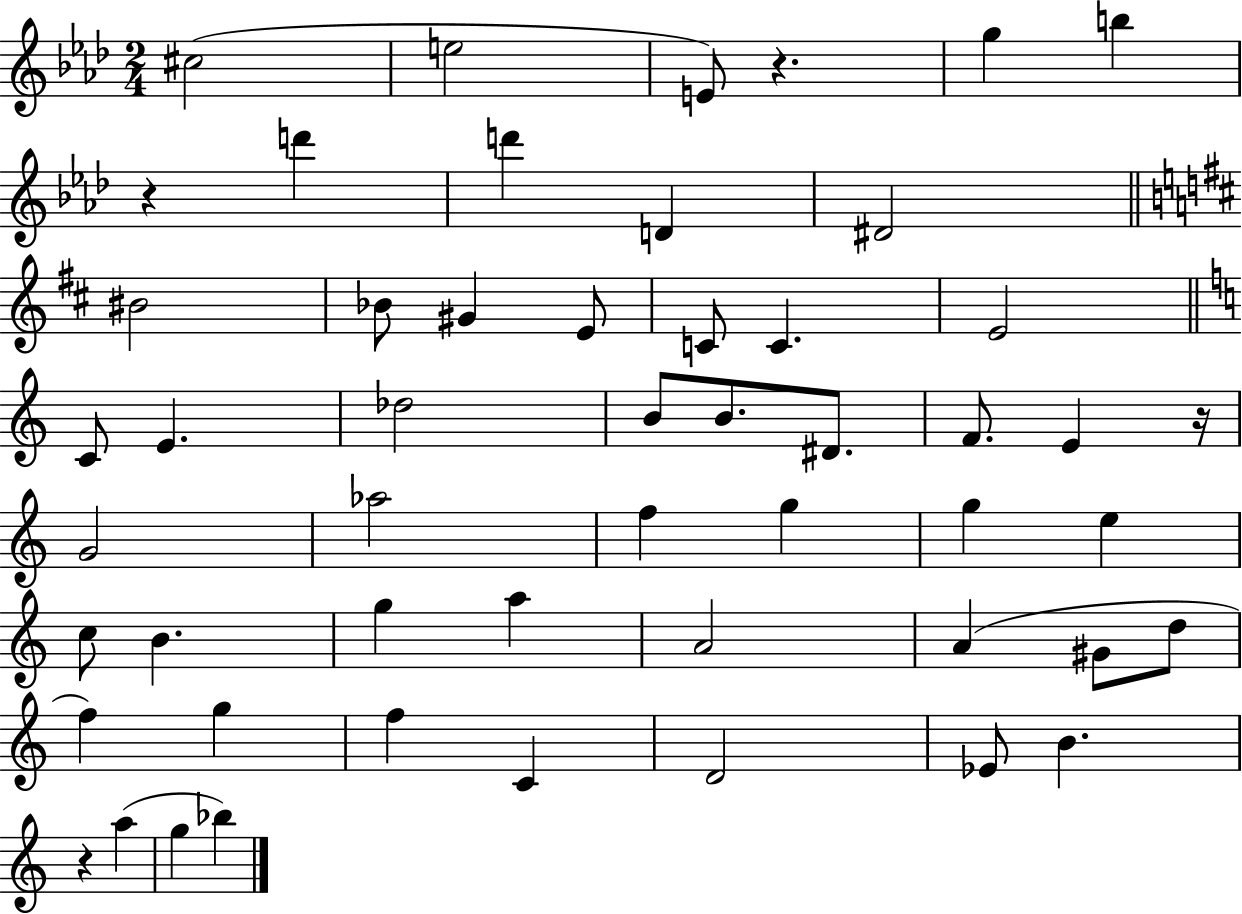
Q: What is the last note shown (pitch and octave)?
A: Bb5